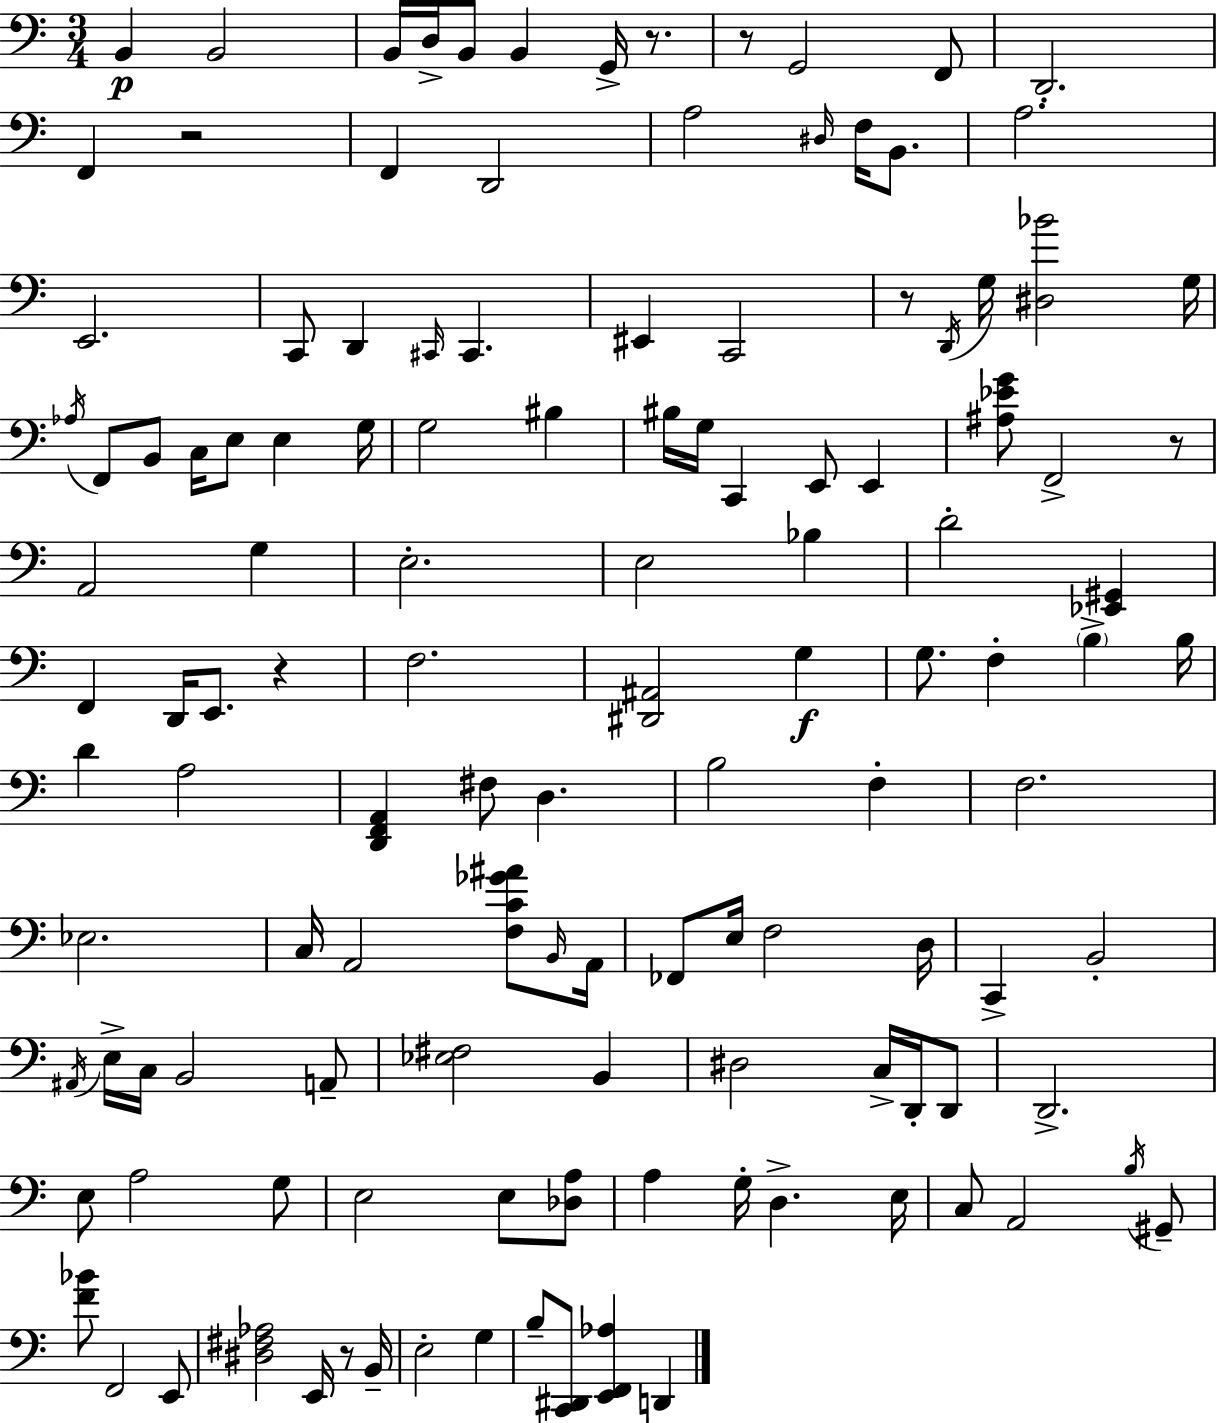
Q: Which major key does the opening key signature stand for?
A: C major